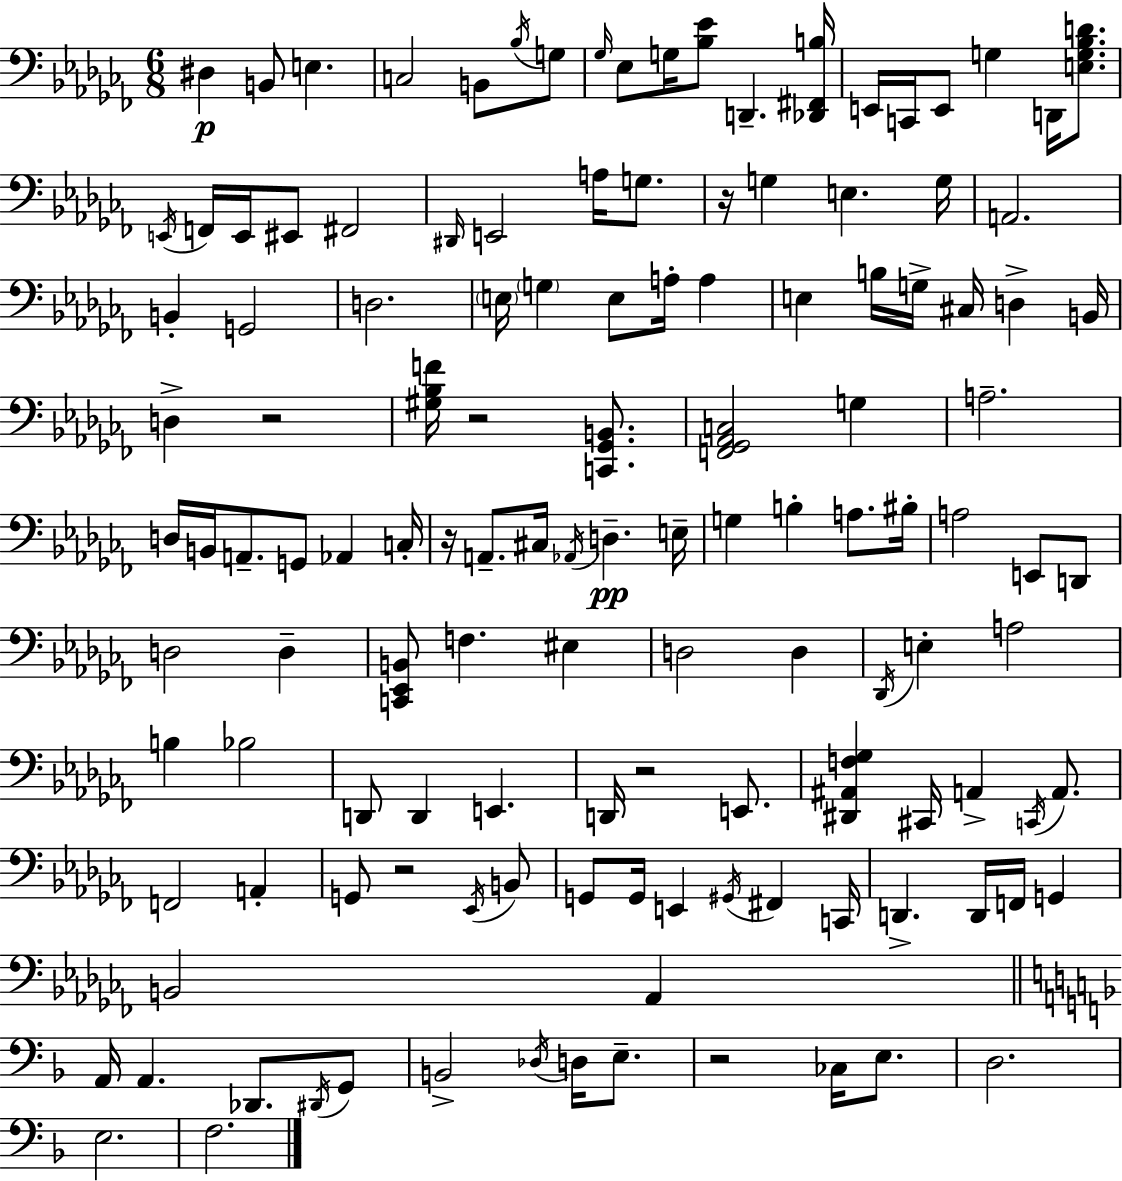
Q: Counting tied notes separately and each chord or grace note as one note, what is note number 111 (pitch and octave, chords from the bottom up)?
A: A2